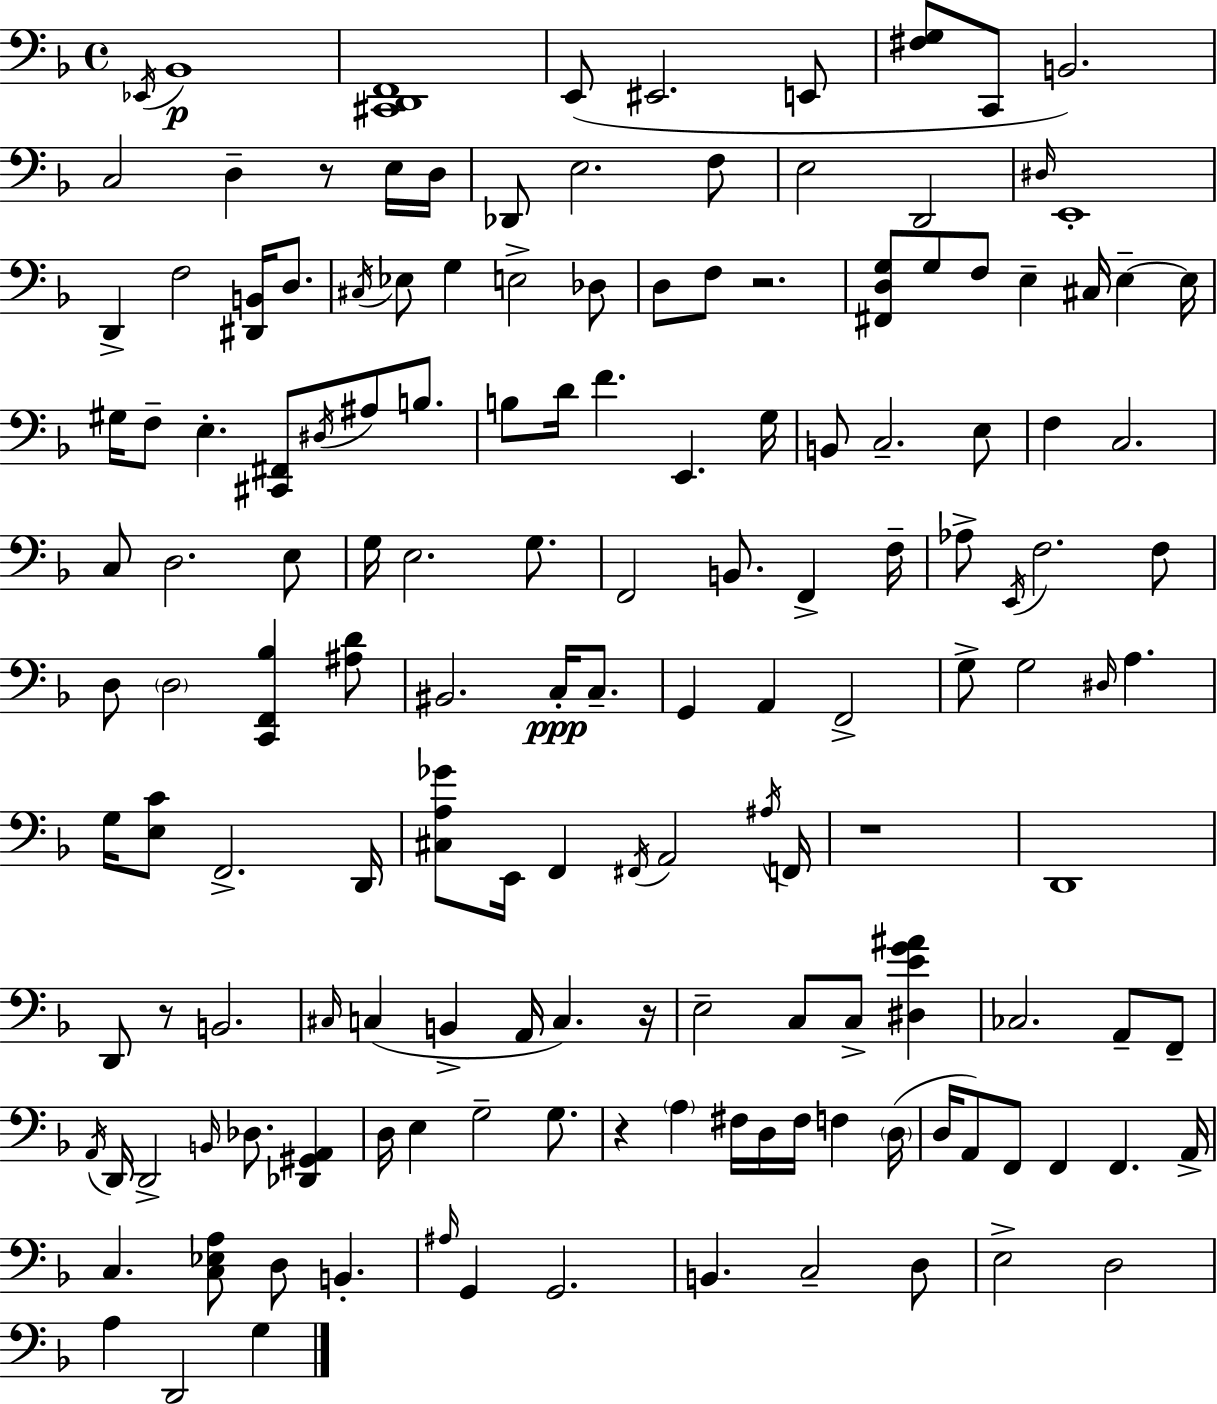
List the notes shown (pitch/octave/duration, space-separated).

{Eb2/s} Bb2/w [C#2,D2,F2]/w E2/e E#2/h. E2/e [F#3,G3]/e C2/e B2/h. C3/h D3/q R/e E3/s D3/s Db2/e E3/h. F3/e E3/h D2/h {D#3/s} E2/w D2/q F3/h [D#2,B2]/s D3/e. {C#3/s} Eb3/e G3/q E3/h Db3/e D3/e F3/e R/h. [F#2,D3,G3]/e G3/e F3/e E3/q C#3/s E3/q E3/s G#3/s F3/e E3/q. [C#2,F#2]/e {D#3/s} A#3/e B3/e. B3/e D4/s F4/q. E2/q. G3/s B2/e C3/h. E3/e F3/q C3/h. C3/e D3/h. E3/e G3/s E3/h. G3/e. F2/h B2/e. F2/q F3/s Ab3/e {E2/s} F3/h. F3/e D3/e D3/h [C2,F2,Bb3]/q [A#3,D4]/e B#2/h. C3/s C3/e. G2/q A2/q F2/h G3/e G3/h {D#3/s} A3/q. G3/s [E3,C4]/e F2/h. D2/s [C#3,A3,Gb4]/e E2/s F2/q {F#2/s} A2/h {A#3/s} F2/s R/w D2/w D2/e R/e B2/h. {C#3/s} C3/q B2/q A2/s C3/q. R/s E3/h C3/e C3/e [D#3,E4,G4,A#4]/q Cb3/h. A2/e F2/e {A2/s} D2/s D2/h {B2/s} Db3/e. [Db2,G#2,A2]/q D3/s E3/q G3/h G3/e. R/q A3/q F#3/s D3/s F#3/s F3/q D3/s D3/s A2/e F2/e F2/q F2/q. A2/s C3/q. [C3,Eb3,A3]/e D3/e B2/q. {A#3/s} G2/q G2/h. B2/q. C3/h D3/e E3/h D3/h A3/q D2/h G3/q